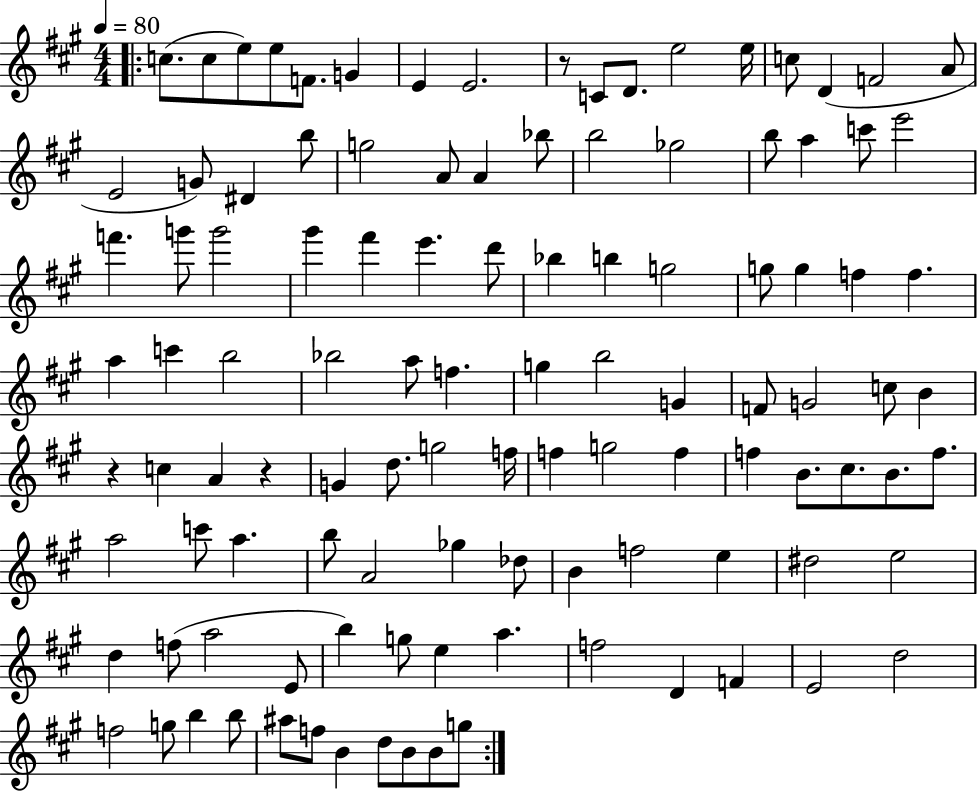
{
  \clef treble
  \numericTimeSignature
  \time 4/4
  \key a \major
  \tempo 4 = 80
  \repeat volta 2 { \bar ".|:" c''8.( c''8 e''8) e''8 f'8. g'4 | e'4 e'2. | r8 c'8 d'8. e''2 e''16 | c''8 d'4( f'2 a'8 | \break e'2 g'8) dis'4 b''8 | g''2 a'8 a'4 bes''8 | b''2 ges''2 | b''8 a''4 c'''8 e'''2 | \break f'''4. g'''8 g'''2 | gis'''4 fis'''4 e'''4. d'''8 | bes''4 b''4 g''2 | g''8 g''4 f''4 f''4. | \break a''4 c'''4 b''2 | bes''2 a''8 f''4. | g''4 b''2 g'4 | f'8 g'2 c''8 b'4 | \break r4 c''4 a'4 r4 | g'4 d''8. g''2 f''16 | f''4 g''2 f''4 | f''4 b'8. cis''8. b'8. f''8. | \break a''2 c'''8 a''4. | b''8 a'2 ges''4 des''8 | b'4 f''2 e''4 | dis''2 e''2 | \break d''4 f''8( a''2 e'8 | b''4) g''8 e''4 a''4. | f''2 d'4 f'4 | e'2 d''2 | \break f''2 g''8 b''4 b''8 | ais''8 f''8 b'4 d''8 b'8 b'8 g''8 | }
}